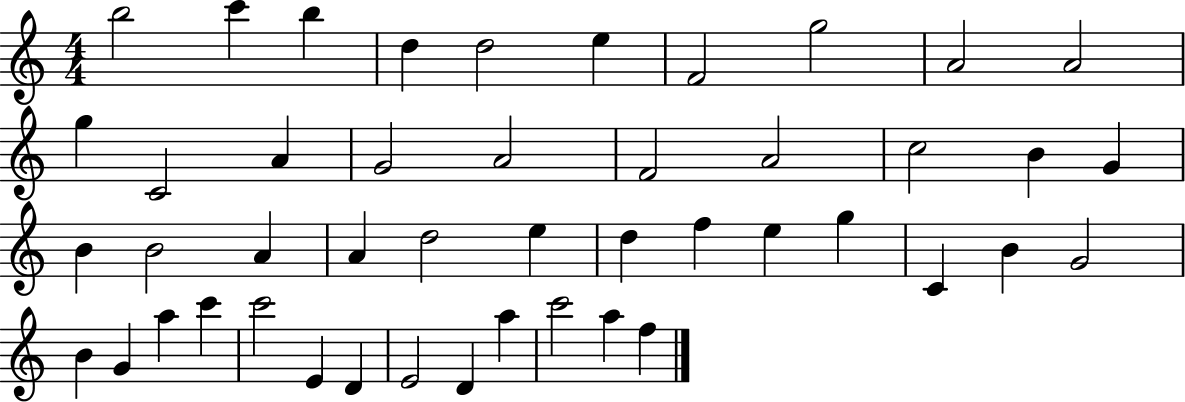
B5/h C6/q B5/q D5/q D5/h E5/q F4/h G5/h A4/h A4/h G5/q C4/h A4/q G4/h A4/h F4/h A4/h C5/h B4/q G4/q B4/q B4/h A4/q A4/q D5/h E5/q D5/q F5/q E5/q G5/q C4/q B4/q G4/h B4/q G4/q A5/q C6/q C6/h E4/q D4/q E4/h D4/q A5/q C6/h A5/q F5/q